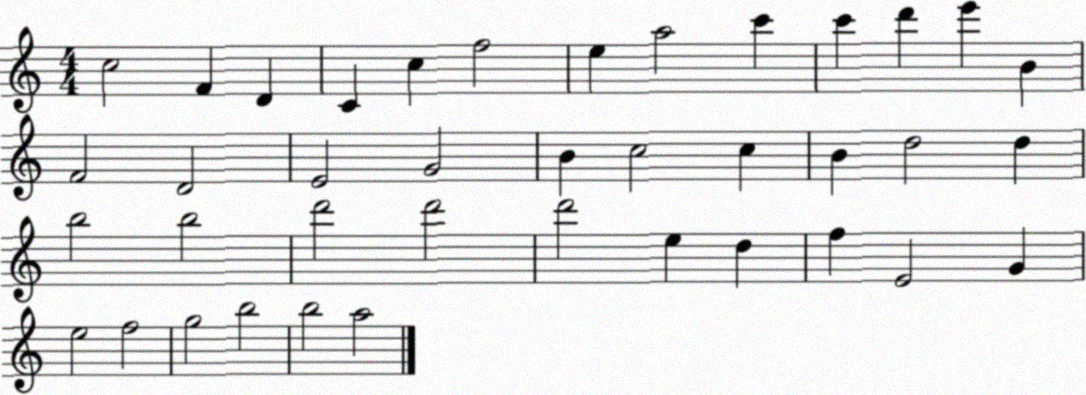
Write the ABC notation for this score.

X:1
T:
M:4/4
L:1/8
K:C
c4 F2 D2 | C2 c2 f4 | e2 a4 c'2 | c'2 d'2 e'2 B2 |
F4 D4 | E4 G4 | B2 c4 c2 | B2 d4 d2 |
b4 b4 | d'4 d'4 | d'4 e2 d2 | f2 E4 G2 |
e4 f4 | g4 b4 | b4 a4 |]